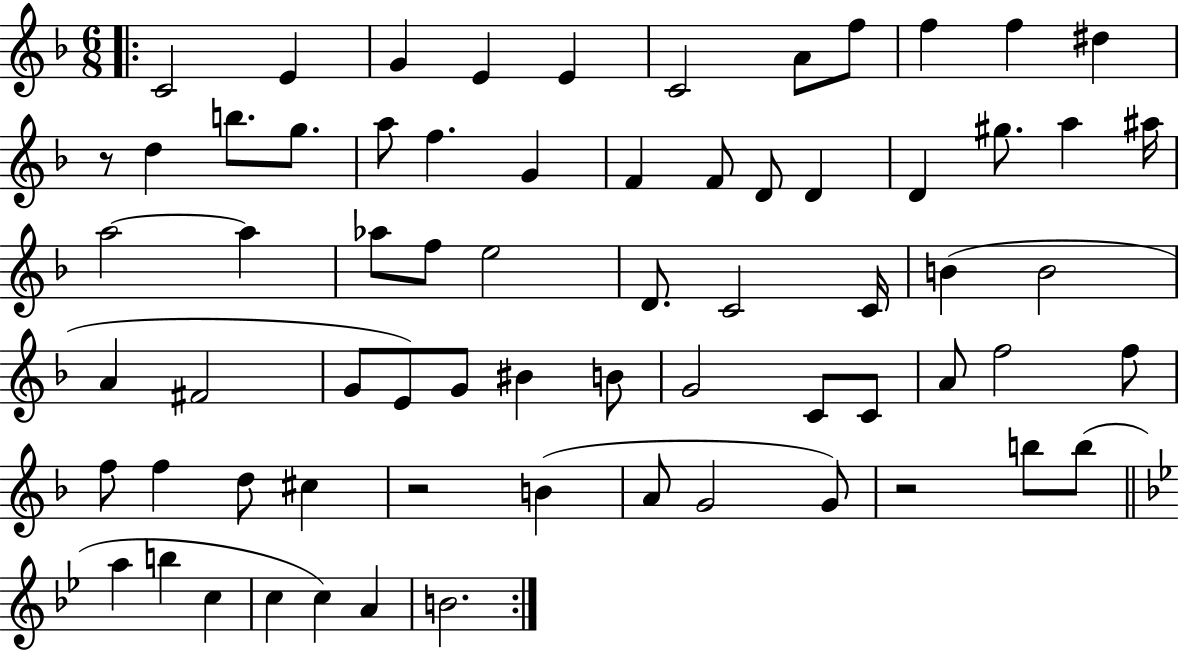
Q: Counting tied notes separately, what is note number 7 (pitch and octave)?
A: A4